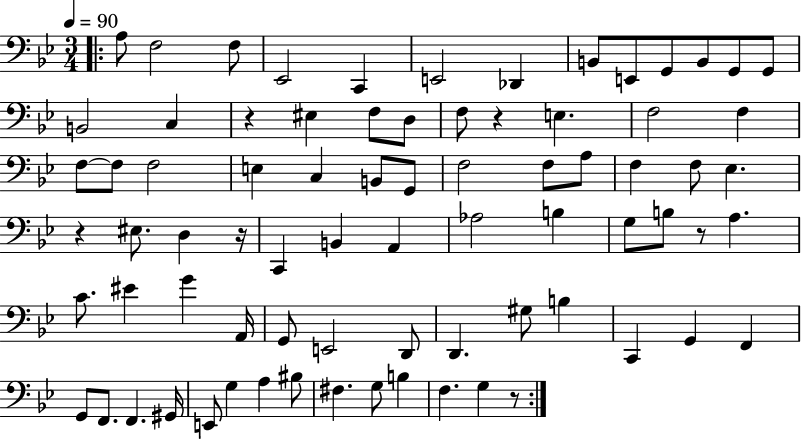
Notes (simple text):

A3/e F3/h F3/e Eb2/h C2/q E2/h Db2/q B2/e E2/e G2/e B2/e G2/e G2/e B2/h C3/q R/q E#3/q F3/e D3/e F3/e R/q E3/q. F3/h F3/q F3/e F3/e F3/h E3/q C3/q B2/e G2/e F3/h F3/e A3/e F3/q F3/e Eb3/q. R/q E#3/e. D3/q R/s C2/q B2/q A2/q Ab3/h B3/q G3/e B3/e R/e A3/q. C4/e. E#4/q G4/q A2/s G2/e E2/h D2/e D2/q. G#3/e B3/q C2/q G2/q F2/q G2/e F2/e. F2/q. G#2/s E2/e G3/q A3/q B#3/e F#3/q. G3/e B3/q F3/q. G3/q R/e